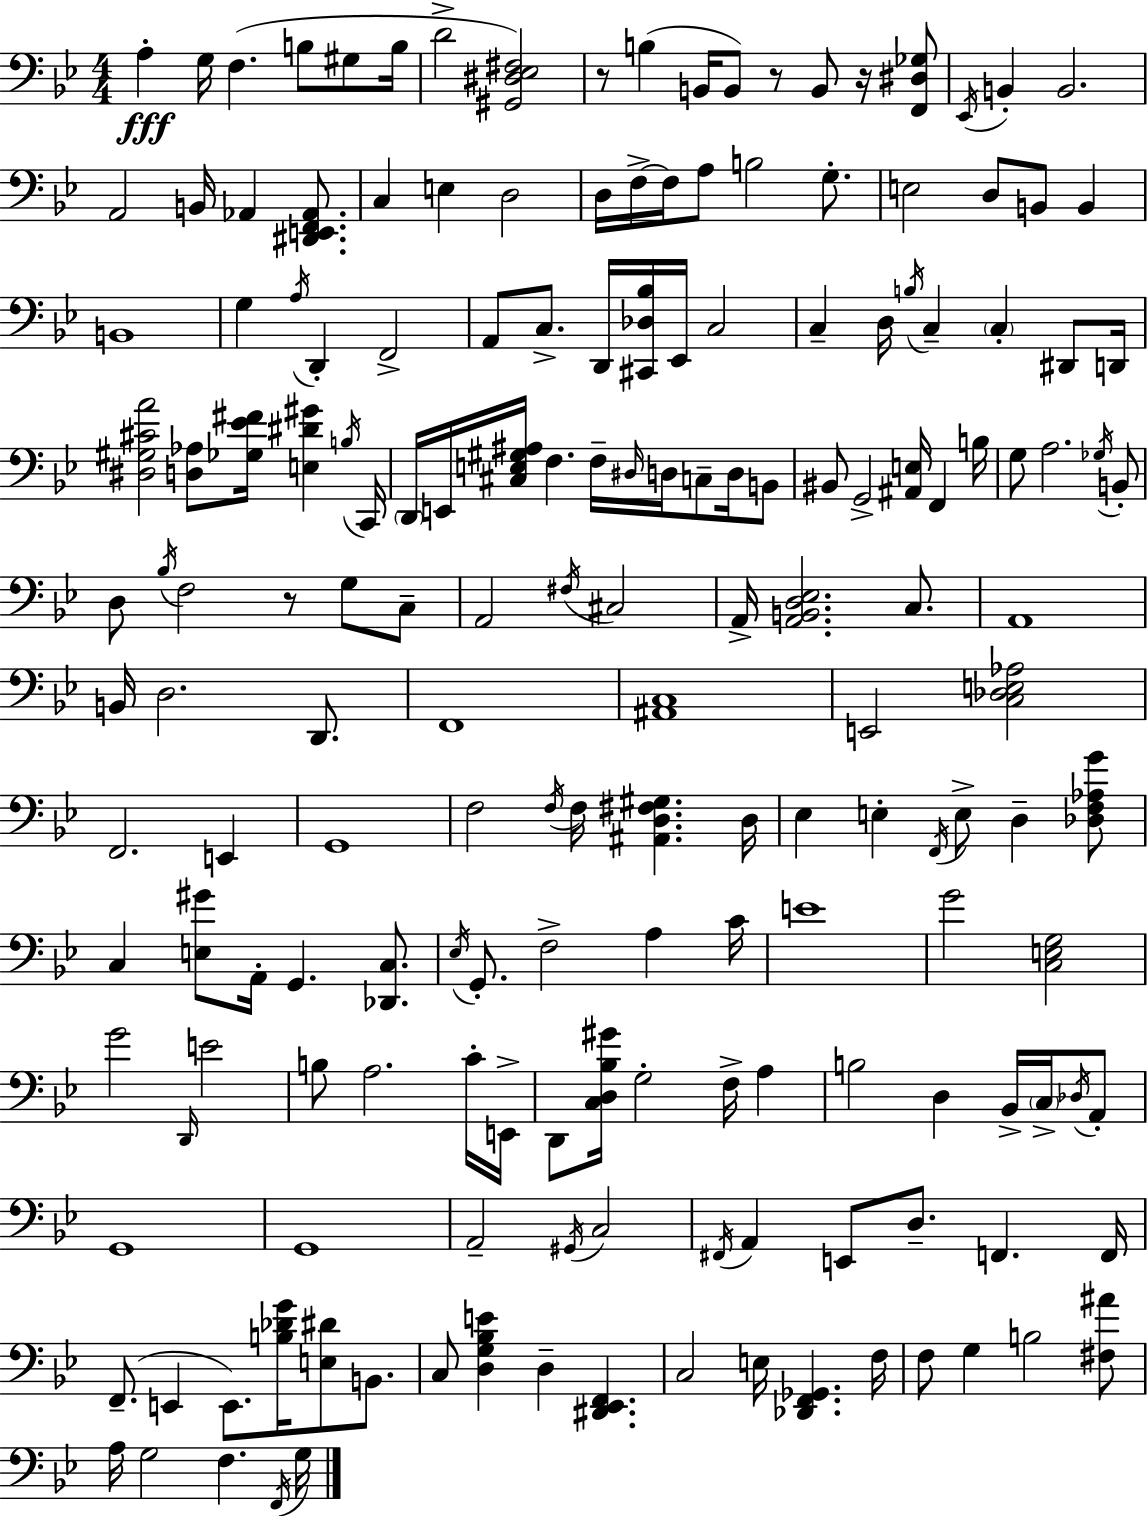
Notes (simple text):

A3/q G3/s F3/q. B3/e G#3/e B3/s D4/h [G#2,D#3,Eb3,F#3]/h R/e B3/q B2/s B2/e R/e B2/e R/s [F2,D#3,Gb3]/e {Eb2/s} B2/q B2/h. A2/h B2/s Ab2/q [D#2,E2,F2,Ab2]/e. C3/q E3/q D3/h D3/s F3/s F3/s A3/e B3/h G3/e. E3/h D3/e B2/e B2/q B2/w G3/q {A3/s} D2/q F2/h A2/e C3/e. D2/s [C#2,Db3,Bb3]/s Eb2/s C3/h C3/q D3/s {B3/s} C3/q C3/q D#2/e D2/s [D#3,G#3,C#4,A4]/h [D3,Ab3]/e [Gb3,Eb4,F#4]/s [E3,D#4,G#4]/q {B3/s} C2/s D2/s E2/s [C#3,E3,G#3,A#3]/s F3/q. F3/s {D#3/s} D3/s C3/e D3/s B2/e B#2/e G2/h [A#2,E3]/s F2/q B3/s G3/e A3/h. {Gb3/s} B2/e D3/e {Bb3/s} F3/h R/e G3/e C3/e A2/h {F#3/s} C#3/h A2/s [A2,B2,D3,Eb3]/h. C3/e. A2/w B2/s D3/h. D2/e. F2/w [A#2,C3]/w E2/h [C3,Db3,E3,Ab3]/h F2/h. E2/q G2/w F3/h {F3/s} F3/s [A#2,D3,F#3,G#3]/q. D3/s Eb3/q E3/q {F2/s} E3/e D3/q [Db3,F3,Ab3,G4]/e C3/q [E3,G#4]/e A2/s G2/q. [Db2,C3]/e. {Eb3/s} G2/e. F3/h A3/q C4/s E4/w G4/h [C3,E3,G3]/h G4/h {D2/s} E4/h B3/e A3/h. C4/s E2/s D2/e [C3,D3,Bb3,G#4]/s G3/h F3/s A3/q B3/h D3/q Bb2/s C3/s {Db3/s} A2/e G2/w G2/w A2/h {G#2/s} C3/h {F#2/s} A2/q E2/e D3/e. F2/q. F2/s F2/e. E2/q E2/e. [B3,Db4,G4]/s [E3,D#4]/e B2/e. C3/e [D3,G3,Bb3,E4]/q D3/q [D#2,Eb2,F2]/q. C3/h E3/s [Db2,F2,Gb2]/q. F3/s F3/e G3/q B3/h [F#3,A#4]/e A3/s G3/h F3/q. {F2/s} G3/s